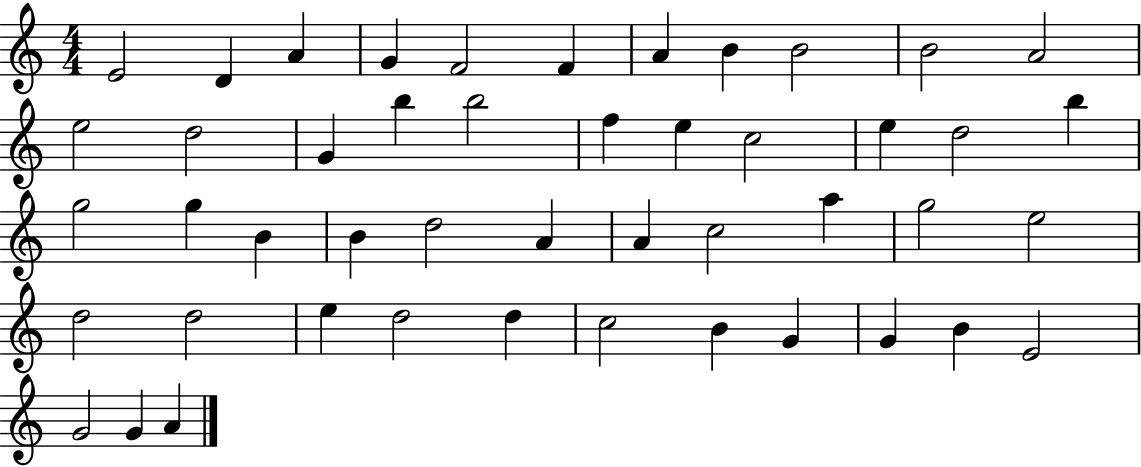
X:1
T:
M:4/4
L:1/8
K:C
E4 D2 A2 | G2 F4 F2 | A2 B2 B4 | B4 A4 |
e4 d4 | G2 b2 b4 | f2 e2 c4 | e2 d4 b2 |
g4 g2 B2 | B2 d4 A2 | A2 c4 a2 | g4 e4 |
d4 d4 | e2 d4 d2 | c4 B2 G2 | G2 B2 E4 |
G4 G2 A2 |]